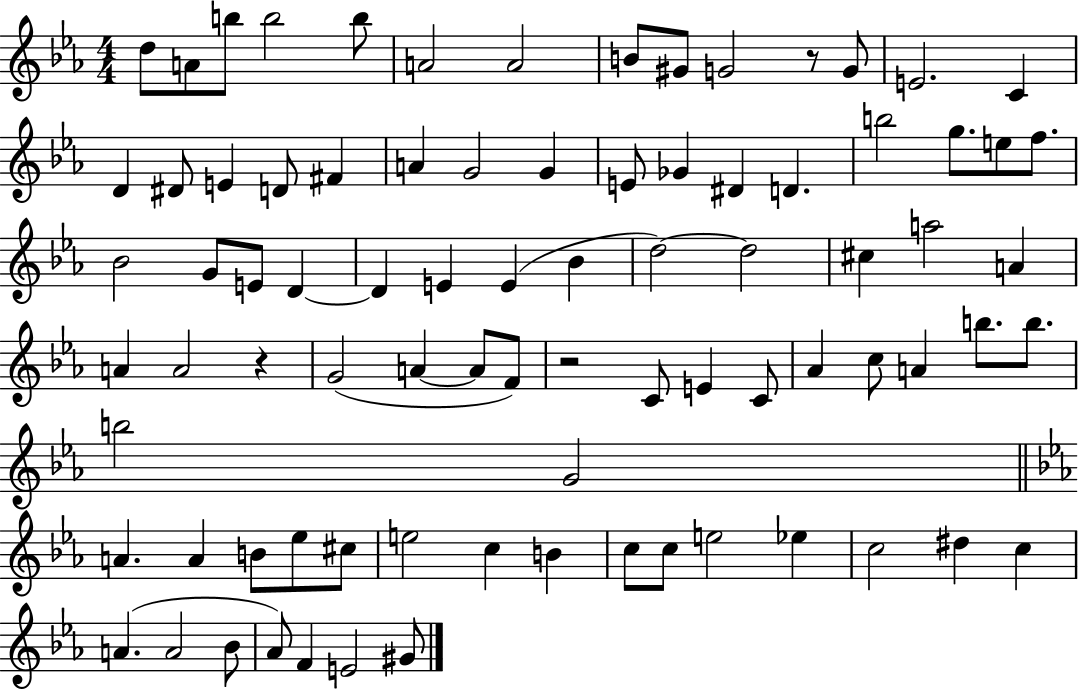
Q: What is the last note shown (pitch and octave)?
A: G#4